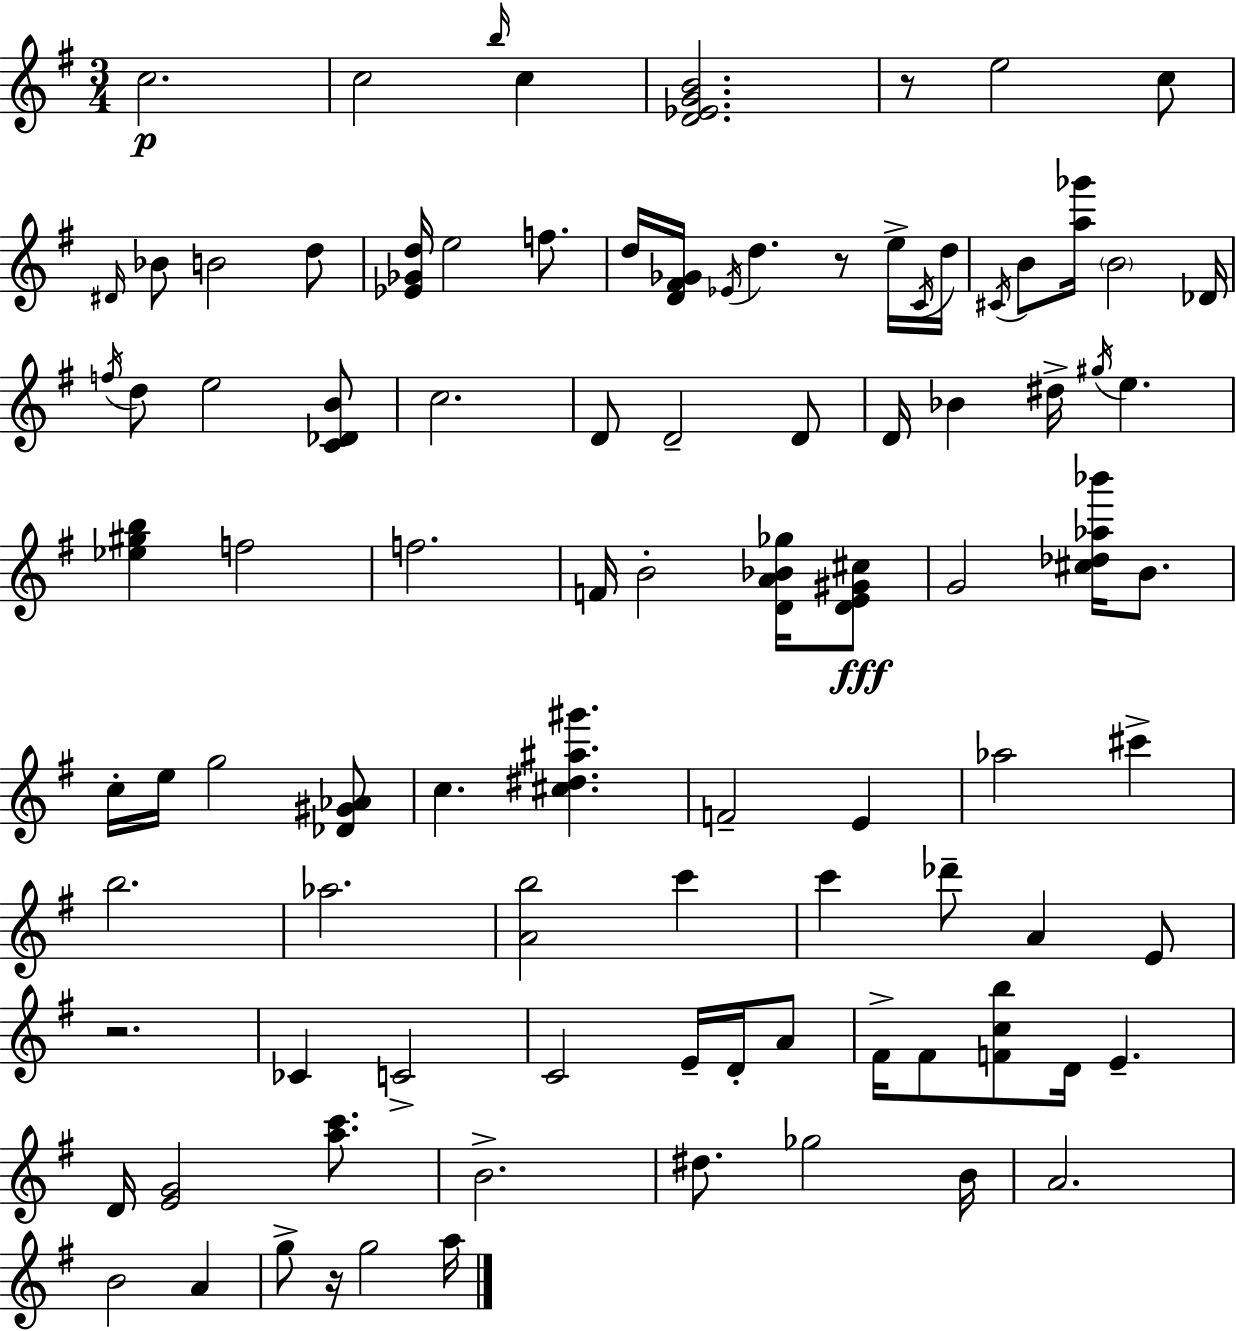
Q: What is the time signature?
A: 3/4